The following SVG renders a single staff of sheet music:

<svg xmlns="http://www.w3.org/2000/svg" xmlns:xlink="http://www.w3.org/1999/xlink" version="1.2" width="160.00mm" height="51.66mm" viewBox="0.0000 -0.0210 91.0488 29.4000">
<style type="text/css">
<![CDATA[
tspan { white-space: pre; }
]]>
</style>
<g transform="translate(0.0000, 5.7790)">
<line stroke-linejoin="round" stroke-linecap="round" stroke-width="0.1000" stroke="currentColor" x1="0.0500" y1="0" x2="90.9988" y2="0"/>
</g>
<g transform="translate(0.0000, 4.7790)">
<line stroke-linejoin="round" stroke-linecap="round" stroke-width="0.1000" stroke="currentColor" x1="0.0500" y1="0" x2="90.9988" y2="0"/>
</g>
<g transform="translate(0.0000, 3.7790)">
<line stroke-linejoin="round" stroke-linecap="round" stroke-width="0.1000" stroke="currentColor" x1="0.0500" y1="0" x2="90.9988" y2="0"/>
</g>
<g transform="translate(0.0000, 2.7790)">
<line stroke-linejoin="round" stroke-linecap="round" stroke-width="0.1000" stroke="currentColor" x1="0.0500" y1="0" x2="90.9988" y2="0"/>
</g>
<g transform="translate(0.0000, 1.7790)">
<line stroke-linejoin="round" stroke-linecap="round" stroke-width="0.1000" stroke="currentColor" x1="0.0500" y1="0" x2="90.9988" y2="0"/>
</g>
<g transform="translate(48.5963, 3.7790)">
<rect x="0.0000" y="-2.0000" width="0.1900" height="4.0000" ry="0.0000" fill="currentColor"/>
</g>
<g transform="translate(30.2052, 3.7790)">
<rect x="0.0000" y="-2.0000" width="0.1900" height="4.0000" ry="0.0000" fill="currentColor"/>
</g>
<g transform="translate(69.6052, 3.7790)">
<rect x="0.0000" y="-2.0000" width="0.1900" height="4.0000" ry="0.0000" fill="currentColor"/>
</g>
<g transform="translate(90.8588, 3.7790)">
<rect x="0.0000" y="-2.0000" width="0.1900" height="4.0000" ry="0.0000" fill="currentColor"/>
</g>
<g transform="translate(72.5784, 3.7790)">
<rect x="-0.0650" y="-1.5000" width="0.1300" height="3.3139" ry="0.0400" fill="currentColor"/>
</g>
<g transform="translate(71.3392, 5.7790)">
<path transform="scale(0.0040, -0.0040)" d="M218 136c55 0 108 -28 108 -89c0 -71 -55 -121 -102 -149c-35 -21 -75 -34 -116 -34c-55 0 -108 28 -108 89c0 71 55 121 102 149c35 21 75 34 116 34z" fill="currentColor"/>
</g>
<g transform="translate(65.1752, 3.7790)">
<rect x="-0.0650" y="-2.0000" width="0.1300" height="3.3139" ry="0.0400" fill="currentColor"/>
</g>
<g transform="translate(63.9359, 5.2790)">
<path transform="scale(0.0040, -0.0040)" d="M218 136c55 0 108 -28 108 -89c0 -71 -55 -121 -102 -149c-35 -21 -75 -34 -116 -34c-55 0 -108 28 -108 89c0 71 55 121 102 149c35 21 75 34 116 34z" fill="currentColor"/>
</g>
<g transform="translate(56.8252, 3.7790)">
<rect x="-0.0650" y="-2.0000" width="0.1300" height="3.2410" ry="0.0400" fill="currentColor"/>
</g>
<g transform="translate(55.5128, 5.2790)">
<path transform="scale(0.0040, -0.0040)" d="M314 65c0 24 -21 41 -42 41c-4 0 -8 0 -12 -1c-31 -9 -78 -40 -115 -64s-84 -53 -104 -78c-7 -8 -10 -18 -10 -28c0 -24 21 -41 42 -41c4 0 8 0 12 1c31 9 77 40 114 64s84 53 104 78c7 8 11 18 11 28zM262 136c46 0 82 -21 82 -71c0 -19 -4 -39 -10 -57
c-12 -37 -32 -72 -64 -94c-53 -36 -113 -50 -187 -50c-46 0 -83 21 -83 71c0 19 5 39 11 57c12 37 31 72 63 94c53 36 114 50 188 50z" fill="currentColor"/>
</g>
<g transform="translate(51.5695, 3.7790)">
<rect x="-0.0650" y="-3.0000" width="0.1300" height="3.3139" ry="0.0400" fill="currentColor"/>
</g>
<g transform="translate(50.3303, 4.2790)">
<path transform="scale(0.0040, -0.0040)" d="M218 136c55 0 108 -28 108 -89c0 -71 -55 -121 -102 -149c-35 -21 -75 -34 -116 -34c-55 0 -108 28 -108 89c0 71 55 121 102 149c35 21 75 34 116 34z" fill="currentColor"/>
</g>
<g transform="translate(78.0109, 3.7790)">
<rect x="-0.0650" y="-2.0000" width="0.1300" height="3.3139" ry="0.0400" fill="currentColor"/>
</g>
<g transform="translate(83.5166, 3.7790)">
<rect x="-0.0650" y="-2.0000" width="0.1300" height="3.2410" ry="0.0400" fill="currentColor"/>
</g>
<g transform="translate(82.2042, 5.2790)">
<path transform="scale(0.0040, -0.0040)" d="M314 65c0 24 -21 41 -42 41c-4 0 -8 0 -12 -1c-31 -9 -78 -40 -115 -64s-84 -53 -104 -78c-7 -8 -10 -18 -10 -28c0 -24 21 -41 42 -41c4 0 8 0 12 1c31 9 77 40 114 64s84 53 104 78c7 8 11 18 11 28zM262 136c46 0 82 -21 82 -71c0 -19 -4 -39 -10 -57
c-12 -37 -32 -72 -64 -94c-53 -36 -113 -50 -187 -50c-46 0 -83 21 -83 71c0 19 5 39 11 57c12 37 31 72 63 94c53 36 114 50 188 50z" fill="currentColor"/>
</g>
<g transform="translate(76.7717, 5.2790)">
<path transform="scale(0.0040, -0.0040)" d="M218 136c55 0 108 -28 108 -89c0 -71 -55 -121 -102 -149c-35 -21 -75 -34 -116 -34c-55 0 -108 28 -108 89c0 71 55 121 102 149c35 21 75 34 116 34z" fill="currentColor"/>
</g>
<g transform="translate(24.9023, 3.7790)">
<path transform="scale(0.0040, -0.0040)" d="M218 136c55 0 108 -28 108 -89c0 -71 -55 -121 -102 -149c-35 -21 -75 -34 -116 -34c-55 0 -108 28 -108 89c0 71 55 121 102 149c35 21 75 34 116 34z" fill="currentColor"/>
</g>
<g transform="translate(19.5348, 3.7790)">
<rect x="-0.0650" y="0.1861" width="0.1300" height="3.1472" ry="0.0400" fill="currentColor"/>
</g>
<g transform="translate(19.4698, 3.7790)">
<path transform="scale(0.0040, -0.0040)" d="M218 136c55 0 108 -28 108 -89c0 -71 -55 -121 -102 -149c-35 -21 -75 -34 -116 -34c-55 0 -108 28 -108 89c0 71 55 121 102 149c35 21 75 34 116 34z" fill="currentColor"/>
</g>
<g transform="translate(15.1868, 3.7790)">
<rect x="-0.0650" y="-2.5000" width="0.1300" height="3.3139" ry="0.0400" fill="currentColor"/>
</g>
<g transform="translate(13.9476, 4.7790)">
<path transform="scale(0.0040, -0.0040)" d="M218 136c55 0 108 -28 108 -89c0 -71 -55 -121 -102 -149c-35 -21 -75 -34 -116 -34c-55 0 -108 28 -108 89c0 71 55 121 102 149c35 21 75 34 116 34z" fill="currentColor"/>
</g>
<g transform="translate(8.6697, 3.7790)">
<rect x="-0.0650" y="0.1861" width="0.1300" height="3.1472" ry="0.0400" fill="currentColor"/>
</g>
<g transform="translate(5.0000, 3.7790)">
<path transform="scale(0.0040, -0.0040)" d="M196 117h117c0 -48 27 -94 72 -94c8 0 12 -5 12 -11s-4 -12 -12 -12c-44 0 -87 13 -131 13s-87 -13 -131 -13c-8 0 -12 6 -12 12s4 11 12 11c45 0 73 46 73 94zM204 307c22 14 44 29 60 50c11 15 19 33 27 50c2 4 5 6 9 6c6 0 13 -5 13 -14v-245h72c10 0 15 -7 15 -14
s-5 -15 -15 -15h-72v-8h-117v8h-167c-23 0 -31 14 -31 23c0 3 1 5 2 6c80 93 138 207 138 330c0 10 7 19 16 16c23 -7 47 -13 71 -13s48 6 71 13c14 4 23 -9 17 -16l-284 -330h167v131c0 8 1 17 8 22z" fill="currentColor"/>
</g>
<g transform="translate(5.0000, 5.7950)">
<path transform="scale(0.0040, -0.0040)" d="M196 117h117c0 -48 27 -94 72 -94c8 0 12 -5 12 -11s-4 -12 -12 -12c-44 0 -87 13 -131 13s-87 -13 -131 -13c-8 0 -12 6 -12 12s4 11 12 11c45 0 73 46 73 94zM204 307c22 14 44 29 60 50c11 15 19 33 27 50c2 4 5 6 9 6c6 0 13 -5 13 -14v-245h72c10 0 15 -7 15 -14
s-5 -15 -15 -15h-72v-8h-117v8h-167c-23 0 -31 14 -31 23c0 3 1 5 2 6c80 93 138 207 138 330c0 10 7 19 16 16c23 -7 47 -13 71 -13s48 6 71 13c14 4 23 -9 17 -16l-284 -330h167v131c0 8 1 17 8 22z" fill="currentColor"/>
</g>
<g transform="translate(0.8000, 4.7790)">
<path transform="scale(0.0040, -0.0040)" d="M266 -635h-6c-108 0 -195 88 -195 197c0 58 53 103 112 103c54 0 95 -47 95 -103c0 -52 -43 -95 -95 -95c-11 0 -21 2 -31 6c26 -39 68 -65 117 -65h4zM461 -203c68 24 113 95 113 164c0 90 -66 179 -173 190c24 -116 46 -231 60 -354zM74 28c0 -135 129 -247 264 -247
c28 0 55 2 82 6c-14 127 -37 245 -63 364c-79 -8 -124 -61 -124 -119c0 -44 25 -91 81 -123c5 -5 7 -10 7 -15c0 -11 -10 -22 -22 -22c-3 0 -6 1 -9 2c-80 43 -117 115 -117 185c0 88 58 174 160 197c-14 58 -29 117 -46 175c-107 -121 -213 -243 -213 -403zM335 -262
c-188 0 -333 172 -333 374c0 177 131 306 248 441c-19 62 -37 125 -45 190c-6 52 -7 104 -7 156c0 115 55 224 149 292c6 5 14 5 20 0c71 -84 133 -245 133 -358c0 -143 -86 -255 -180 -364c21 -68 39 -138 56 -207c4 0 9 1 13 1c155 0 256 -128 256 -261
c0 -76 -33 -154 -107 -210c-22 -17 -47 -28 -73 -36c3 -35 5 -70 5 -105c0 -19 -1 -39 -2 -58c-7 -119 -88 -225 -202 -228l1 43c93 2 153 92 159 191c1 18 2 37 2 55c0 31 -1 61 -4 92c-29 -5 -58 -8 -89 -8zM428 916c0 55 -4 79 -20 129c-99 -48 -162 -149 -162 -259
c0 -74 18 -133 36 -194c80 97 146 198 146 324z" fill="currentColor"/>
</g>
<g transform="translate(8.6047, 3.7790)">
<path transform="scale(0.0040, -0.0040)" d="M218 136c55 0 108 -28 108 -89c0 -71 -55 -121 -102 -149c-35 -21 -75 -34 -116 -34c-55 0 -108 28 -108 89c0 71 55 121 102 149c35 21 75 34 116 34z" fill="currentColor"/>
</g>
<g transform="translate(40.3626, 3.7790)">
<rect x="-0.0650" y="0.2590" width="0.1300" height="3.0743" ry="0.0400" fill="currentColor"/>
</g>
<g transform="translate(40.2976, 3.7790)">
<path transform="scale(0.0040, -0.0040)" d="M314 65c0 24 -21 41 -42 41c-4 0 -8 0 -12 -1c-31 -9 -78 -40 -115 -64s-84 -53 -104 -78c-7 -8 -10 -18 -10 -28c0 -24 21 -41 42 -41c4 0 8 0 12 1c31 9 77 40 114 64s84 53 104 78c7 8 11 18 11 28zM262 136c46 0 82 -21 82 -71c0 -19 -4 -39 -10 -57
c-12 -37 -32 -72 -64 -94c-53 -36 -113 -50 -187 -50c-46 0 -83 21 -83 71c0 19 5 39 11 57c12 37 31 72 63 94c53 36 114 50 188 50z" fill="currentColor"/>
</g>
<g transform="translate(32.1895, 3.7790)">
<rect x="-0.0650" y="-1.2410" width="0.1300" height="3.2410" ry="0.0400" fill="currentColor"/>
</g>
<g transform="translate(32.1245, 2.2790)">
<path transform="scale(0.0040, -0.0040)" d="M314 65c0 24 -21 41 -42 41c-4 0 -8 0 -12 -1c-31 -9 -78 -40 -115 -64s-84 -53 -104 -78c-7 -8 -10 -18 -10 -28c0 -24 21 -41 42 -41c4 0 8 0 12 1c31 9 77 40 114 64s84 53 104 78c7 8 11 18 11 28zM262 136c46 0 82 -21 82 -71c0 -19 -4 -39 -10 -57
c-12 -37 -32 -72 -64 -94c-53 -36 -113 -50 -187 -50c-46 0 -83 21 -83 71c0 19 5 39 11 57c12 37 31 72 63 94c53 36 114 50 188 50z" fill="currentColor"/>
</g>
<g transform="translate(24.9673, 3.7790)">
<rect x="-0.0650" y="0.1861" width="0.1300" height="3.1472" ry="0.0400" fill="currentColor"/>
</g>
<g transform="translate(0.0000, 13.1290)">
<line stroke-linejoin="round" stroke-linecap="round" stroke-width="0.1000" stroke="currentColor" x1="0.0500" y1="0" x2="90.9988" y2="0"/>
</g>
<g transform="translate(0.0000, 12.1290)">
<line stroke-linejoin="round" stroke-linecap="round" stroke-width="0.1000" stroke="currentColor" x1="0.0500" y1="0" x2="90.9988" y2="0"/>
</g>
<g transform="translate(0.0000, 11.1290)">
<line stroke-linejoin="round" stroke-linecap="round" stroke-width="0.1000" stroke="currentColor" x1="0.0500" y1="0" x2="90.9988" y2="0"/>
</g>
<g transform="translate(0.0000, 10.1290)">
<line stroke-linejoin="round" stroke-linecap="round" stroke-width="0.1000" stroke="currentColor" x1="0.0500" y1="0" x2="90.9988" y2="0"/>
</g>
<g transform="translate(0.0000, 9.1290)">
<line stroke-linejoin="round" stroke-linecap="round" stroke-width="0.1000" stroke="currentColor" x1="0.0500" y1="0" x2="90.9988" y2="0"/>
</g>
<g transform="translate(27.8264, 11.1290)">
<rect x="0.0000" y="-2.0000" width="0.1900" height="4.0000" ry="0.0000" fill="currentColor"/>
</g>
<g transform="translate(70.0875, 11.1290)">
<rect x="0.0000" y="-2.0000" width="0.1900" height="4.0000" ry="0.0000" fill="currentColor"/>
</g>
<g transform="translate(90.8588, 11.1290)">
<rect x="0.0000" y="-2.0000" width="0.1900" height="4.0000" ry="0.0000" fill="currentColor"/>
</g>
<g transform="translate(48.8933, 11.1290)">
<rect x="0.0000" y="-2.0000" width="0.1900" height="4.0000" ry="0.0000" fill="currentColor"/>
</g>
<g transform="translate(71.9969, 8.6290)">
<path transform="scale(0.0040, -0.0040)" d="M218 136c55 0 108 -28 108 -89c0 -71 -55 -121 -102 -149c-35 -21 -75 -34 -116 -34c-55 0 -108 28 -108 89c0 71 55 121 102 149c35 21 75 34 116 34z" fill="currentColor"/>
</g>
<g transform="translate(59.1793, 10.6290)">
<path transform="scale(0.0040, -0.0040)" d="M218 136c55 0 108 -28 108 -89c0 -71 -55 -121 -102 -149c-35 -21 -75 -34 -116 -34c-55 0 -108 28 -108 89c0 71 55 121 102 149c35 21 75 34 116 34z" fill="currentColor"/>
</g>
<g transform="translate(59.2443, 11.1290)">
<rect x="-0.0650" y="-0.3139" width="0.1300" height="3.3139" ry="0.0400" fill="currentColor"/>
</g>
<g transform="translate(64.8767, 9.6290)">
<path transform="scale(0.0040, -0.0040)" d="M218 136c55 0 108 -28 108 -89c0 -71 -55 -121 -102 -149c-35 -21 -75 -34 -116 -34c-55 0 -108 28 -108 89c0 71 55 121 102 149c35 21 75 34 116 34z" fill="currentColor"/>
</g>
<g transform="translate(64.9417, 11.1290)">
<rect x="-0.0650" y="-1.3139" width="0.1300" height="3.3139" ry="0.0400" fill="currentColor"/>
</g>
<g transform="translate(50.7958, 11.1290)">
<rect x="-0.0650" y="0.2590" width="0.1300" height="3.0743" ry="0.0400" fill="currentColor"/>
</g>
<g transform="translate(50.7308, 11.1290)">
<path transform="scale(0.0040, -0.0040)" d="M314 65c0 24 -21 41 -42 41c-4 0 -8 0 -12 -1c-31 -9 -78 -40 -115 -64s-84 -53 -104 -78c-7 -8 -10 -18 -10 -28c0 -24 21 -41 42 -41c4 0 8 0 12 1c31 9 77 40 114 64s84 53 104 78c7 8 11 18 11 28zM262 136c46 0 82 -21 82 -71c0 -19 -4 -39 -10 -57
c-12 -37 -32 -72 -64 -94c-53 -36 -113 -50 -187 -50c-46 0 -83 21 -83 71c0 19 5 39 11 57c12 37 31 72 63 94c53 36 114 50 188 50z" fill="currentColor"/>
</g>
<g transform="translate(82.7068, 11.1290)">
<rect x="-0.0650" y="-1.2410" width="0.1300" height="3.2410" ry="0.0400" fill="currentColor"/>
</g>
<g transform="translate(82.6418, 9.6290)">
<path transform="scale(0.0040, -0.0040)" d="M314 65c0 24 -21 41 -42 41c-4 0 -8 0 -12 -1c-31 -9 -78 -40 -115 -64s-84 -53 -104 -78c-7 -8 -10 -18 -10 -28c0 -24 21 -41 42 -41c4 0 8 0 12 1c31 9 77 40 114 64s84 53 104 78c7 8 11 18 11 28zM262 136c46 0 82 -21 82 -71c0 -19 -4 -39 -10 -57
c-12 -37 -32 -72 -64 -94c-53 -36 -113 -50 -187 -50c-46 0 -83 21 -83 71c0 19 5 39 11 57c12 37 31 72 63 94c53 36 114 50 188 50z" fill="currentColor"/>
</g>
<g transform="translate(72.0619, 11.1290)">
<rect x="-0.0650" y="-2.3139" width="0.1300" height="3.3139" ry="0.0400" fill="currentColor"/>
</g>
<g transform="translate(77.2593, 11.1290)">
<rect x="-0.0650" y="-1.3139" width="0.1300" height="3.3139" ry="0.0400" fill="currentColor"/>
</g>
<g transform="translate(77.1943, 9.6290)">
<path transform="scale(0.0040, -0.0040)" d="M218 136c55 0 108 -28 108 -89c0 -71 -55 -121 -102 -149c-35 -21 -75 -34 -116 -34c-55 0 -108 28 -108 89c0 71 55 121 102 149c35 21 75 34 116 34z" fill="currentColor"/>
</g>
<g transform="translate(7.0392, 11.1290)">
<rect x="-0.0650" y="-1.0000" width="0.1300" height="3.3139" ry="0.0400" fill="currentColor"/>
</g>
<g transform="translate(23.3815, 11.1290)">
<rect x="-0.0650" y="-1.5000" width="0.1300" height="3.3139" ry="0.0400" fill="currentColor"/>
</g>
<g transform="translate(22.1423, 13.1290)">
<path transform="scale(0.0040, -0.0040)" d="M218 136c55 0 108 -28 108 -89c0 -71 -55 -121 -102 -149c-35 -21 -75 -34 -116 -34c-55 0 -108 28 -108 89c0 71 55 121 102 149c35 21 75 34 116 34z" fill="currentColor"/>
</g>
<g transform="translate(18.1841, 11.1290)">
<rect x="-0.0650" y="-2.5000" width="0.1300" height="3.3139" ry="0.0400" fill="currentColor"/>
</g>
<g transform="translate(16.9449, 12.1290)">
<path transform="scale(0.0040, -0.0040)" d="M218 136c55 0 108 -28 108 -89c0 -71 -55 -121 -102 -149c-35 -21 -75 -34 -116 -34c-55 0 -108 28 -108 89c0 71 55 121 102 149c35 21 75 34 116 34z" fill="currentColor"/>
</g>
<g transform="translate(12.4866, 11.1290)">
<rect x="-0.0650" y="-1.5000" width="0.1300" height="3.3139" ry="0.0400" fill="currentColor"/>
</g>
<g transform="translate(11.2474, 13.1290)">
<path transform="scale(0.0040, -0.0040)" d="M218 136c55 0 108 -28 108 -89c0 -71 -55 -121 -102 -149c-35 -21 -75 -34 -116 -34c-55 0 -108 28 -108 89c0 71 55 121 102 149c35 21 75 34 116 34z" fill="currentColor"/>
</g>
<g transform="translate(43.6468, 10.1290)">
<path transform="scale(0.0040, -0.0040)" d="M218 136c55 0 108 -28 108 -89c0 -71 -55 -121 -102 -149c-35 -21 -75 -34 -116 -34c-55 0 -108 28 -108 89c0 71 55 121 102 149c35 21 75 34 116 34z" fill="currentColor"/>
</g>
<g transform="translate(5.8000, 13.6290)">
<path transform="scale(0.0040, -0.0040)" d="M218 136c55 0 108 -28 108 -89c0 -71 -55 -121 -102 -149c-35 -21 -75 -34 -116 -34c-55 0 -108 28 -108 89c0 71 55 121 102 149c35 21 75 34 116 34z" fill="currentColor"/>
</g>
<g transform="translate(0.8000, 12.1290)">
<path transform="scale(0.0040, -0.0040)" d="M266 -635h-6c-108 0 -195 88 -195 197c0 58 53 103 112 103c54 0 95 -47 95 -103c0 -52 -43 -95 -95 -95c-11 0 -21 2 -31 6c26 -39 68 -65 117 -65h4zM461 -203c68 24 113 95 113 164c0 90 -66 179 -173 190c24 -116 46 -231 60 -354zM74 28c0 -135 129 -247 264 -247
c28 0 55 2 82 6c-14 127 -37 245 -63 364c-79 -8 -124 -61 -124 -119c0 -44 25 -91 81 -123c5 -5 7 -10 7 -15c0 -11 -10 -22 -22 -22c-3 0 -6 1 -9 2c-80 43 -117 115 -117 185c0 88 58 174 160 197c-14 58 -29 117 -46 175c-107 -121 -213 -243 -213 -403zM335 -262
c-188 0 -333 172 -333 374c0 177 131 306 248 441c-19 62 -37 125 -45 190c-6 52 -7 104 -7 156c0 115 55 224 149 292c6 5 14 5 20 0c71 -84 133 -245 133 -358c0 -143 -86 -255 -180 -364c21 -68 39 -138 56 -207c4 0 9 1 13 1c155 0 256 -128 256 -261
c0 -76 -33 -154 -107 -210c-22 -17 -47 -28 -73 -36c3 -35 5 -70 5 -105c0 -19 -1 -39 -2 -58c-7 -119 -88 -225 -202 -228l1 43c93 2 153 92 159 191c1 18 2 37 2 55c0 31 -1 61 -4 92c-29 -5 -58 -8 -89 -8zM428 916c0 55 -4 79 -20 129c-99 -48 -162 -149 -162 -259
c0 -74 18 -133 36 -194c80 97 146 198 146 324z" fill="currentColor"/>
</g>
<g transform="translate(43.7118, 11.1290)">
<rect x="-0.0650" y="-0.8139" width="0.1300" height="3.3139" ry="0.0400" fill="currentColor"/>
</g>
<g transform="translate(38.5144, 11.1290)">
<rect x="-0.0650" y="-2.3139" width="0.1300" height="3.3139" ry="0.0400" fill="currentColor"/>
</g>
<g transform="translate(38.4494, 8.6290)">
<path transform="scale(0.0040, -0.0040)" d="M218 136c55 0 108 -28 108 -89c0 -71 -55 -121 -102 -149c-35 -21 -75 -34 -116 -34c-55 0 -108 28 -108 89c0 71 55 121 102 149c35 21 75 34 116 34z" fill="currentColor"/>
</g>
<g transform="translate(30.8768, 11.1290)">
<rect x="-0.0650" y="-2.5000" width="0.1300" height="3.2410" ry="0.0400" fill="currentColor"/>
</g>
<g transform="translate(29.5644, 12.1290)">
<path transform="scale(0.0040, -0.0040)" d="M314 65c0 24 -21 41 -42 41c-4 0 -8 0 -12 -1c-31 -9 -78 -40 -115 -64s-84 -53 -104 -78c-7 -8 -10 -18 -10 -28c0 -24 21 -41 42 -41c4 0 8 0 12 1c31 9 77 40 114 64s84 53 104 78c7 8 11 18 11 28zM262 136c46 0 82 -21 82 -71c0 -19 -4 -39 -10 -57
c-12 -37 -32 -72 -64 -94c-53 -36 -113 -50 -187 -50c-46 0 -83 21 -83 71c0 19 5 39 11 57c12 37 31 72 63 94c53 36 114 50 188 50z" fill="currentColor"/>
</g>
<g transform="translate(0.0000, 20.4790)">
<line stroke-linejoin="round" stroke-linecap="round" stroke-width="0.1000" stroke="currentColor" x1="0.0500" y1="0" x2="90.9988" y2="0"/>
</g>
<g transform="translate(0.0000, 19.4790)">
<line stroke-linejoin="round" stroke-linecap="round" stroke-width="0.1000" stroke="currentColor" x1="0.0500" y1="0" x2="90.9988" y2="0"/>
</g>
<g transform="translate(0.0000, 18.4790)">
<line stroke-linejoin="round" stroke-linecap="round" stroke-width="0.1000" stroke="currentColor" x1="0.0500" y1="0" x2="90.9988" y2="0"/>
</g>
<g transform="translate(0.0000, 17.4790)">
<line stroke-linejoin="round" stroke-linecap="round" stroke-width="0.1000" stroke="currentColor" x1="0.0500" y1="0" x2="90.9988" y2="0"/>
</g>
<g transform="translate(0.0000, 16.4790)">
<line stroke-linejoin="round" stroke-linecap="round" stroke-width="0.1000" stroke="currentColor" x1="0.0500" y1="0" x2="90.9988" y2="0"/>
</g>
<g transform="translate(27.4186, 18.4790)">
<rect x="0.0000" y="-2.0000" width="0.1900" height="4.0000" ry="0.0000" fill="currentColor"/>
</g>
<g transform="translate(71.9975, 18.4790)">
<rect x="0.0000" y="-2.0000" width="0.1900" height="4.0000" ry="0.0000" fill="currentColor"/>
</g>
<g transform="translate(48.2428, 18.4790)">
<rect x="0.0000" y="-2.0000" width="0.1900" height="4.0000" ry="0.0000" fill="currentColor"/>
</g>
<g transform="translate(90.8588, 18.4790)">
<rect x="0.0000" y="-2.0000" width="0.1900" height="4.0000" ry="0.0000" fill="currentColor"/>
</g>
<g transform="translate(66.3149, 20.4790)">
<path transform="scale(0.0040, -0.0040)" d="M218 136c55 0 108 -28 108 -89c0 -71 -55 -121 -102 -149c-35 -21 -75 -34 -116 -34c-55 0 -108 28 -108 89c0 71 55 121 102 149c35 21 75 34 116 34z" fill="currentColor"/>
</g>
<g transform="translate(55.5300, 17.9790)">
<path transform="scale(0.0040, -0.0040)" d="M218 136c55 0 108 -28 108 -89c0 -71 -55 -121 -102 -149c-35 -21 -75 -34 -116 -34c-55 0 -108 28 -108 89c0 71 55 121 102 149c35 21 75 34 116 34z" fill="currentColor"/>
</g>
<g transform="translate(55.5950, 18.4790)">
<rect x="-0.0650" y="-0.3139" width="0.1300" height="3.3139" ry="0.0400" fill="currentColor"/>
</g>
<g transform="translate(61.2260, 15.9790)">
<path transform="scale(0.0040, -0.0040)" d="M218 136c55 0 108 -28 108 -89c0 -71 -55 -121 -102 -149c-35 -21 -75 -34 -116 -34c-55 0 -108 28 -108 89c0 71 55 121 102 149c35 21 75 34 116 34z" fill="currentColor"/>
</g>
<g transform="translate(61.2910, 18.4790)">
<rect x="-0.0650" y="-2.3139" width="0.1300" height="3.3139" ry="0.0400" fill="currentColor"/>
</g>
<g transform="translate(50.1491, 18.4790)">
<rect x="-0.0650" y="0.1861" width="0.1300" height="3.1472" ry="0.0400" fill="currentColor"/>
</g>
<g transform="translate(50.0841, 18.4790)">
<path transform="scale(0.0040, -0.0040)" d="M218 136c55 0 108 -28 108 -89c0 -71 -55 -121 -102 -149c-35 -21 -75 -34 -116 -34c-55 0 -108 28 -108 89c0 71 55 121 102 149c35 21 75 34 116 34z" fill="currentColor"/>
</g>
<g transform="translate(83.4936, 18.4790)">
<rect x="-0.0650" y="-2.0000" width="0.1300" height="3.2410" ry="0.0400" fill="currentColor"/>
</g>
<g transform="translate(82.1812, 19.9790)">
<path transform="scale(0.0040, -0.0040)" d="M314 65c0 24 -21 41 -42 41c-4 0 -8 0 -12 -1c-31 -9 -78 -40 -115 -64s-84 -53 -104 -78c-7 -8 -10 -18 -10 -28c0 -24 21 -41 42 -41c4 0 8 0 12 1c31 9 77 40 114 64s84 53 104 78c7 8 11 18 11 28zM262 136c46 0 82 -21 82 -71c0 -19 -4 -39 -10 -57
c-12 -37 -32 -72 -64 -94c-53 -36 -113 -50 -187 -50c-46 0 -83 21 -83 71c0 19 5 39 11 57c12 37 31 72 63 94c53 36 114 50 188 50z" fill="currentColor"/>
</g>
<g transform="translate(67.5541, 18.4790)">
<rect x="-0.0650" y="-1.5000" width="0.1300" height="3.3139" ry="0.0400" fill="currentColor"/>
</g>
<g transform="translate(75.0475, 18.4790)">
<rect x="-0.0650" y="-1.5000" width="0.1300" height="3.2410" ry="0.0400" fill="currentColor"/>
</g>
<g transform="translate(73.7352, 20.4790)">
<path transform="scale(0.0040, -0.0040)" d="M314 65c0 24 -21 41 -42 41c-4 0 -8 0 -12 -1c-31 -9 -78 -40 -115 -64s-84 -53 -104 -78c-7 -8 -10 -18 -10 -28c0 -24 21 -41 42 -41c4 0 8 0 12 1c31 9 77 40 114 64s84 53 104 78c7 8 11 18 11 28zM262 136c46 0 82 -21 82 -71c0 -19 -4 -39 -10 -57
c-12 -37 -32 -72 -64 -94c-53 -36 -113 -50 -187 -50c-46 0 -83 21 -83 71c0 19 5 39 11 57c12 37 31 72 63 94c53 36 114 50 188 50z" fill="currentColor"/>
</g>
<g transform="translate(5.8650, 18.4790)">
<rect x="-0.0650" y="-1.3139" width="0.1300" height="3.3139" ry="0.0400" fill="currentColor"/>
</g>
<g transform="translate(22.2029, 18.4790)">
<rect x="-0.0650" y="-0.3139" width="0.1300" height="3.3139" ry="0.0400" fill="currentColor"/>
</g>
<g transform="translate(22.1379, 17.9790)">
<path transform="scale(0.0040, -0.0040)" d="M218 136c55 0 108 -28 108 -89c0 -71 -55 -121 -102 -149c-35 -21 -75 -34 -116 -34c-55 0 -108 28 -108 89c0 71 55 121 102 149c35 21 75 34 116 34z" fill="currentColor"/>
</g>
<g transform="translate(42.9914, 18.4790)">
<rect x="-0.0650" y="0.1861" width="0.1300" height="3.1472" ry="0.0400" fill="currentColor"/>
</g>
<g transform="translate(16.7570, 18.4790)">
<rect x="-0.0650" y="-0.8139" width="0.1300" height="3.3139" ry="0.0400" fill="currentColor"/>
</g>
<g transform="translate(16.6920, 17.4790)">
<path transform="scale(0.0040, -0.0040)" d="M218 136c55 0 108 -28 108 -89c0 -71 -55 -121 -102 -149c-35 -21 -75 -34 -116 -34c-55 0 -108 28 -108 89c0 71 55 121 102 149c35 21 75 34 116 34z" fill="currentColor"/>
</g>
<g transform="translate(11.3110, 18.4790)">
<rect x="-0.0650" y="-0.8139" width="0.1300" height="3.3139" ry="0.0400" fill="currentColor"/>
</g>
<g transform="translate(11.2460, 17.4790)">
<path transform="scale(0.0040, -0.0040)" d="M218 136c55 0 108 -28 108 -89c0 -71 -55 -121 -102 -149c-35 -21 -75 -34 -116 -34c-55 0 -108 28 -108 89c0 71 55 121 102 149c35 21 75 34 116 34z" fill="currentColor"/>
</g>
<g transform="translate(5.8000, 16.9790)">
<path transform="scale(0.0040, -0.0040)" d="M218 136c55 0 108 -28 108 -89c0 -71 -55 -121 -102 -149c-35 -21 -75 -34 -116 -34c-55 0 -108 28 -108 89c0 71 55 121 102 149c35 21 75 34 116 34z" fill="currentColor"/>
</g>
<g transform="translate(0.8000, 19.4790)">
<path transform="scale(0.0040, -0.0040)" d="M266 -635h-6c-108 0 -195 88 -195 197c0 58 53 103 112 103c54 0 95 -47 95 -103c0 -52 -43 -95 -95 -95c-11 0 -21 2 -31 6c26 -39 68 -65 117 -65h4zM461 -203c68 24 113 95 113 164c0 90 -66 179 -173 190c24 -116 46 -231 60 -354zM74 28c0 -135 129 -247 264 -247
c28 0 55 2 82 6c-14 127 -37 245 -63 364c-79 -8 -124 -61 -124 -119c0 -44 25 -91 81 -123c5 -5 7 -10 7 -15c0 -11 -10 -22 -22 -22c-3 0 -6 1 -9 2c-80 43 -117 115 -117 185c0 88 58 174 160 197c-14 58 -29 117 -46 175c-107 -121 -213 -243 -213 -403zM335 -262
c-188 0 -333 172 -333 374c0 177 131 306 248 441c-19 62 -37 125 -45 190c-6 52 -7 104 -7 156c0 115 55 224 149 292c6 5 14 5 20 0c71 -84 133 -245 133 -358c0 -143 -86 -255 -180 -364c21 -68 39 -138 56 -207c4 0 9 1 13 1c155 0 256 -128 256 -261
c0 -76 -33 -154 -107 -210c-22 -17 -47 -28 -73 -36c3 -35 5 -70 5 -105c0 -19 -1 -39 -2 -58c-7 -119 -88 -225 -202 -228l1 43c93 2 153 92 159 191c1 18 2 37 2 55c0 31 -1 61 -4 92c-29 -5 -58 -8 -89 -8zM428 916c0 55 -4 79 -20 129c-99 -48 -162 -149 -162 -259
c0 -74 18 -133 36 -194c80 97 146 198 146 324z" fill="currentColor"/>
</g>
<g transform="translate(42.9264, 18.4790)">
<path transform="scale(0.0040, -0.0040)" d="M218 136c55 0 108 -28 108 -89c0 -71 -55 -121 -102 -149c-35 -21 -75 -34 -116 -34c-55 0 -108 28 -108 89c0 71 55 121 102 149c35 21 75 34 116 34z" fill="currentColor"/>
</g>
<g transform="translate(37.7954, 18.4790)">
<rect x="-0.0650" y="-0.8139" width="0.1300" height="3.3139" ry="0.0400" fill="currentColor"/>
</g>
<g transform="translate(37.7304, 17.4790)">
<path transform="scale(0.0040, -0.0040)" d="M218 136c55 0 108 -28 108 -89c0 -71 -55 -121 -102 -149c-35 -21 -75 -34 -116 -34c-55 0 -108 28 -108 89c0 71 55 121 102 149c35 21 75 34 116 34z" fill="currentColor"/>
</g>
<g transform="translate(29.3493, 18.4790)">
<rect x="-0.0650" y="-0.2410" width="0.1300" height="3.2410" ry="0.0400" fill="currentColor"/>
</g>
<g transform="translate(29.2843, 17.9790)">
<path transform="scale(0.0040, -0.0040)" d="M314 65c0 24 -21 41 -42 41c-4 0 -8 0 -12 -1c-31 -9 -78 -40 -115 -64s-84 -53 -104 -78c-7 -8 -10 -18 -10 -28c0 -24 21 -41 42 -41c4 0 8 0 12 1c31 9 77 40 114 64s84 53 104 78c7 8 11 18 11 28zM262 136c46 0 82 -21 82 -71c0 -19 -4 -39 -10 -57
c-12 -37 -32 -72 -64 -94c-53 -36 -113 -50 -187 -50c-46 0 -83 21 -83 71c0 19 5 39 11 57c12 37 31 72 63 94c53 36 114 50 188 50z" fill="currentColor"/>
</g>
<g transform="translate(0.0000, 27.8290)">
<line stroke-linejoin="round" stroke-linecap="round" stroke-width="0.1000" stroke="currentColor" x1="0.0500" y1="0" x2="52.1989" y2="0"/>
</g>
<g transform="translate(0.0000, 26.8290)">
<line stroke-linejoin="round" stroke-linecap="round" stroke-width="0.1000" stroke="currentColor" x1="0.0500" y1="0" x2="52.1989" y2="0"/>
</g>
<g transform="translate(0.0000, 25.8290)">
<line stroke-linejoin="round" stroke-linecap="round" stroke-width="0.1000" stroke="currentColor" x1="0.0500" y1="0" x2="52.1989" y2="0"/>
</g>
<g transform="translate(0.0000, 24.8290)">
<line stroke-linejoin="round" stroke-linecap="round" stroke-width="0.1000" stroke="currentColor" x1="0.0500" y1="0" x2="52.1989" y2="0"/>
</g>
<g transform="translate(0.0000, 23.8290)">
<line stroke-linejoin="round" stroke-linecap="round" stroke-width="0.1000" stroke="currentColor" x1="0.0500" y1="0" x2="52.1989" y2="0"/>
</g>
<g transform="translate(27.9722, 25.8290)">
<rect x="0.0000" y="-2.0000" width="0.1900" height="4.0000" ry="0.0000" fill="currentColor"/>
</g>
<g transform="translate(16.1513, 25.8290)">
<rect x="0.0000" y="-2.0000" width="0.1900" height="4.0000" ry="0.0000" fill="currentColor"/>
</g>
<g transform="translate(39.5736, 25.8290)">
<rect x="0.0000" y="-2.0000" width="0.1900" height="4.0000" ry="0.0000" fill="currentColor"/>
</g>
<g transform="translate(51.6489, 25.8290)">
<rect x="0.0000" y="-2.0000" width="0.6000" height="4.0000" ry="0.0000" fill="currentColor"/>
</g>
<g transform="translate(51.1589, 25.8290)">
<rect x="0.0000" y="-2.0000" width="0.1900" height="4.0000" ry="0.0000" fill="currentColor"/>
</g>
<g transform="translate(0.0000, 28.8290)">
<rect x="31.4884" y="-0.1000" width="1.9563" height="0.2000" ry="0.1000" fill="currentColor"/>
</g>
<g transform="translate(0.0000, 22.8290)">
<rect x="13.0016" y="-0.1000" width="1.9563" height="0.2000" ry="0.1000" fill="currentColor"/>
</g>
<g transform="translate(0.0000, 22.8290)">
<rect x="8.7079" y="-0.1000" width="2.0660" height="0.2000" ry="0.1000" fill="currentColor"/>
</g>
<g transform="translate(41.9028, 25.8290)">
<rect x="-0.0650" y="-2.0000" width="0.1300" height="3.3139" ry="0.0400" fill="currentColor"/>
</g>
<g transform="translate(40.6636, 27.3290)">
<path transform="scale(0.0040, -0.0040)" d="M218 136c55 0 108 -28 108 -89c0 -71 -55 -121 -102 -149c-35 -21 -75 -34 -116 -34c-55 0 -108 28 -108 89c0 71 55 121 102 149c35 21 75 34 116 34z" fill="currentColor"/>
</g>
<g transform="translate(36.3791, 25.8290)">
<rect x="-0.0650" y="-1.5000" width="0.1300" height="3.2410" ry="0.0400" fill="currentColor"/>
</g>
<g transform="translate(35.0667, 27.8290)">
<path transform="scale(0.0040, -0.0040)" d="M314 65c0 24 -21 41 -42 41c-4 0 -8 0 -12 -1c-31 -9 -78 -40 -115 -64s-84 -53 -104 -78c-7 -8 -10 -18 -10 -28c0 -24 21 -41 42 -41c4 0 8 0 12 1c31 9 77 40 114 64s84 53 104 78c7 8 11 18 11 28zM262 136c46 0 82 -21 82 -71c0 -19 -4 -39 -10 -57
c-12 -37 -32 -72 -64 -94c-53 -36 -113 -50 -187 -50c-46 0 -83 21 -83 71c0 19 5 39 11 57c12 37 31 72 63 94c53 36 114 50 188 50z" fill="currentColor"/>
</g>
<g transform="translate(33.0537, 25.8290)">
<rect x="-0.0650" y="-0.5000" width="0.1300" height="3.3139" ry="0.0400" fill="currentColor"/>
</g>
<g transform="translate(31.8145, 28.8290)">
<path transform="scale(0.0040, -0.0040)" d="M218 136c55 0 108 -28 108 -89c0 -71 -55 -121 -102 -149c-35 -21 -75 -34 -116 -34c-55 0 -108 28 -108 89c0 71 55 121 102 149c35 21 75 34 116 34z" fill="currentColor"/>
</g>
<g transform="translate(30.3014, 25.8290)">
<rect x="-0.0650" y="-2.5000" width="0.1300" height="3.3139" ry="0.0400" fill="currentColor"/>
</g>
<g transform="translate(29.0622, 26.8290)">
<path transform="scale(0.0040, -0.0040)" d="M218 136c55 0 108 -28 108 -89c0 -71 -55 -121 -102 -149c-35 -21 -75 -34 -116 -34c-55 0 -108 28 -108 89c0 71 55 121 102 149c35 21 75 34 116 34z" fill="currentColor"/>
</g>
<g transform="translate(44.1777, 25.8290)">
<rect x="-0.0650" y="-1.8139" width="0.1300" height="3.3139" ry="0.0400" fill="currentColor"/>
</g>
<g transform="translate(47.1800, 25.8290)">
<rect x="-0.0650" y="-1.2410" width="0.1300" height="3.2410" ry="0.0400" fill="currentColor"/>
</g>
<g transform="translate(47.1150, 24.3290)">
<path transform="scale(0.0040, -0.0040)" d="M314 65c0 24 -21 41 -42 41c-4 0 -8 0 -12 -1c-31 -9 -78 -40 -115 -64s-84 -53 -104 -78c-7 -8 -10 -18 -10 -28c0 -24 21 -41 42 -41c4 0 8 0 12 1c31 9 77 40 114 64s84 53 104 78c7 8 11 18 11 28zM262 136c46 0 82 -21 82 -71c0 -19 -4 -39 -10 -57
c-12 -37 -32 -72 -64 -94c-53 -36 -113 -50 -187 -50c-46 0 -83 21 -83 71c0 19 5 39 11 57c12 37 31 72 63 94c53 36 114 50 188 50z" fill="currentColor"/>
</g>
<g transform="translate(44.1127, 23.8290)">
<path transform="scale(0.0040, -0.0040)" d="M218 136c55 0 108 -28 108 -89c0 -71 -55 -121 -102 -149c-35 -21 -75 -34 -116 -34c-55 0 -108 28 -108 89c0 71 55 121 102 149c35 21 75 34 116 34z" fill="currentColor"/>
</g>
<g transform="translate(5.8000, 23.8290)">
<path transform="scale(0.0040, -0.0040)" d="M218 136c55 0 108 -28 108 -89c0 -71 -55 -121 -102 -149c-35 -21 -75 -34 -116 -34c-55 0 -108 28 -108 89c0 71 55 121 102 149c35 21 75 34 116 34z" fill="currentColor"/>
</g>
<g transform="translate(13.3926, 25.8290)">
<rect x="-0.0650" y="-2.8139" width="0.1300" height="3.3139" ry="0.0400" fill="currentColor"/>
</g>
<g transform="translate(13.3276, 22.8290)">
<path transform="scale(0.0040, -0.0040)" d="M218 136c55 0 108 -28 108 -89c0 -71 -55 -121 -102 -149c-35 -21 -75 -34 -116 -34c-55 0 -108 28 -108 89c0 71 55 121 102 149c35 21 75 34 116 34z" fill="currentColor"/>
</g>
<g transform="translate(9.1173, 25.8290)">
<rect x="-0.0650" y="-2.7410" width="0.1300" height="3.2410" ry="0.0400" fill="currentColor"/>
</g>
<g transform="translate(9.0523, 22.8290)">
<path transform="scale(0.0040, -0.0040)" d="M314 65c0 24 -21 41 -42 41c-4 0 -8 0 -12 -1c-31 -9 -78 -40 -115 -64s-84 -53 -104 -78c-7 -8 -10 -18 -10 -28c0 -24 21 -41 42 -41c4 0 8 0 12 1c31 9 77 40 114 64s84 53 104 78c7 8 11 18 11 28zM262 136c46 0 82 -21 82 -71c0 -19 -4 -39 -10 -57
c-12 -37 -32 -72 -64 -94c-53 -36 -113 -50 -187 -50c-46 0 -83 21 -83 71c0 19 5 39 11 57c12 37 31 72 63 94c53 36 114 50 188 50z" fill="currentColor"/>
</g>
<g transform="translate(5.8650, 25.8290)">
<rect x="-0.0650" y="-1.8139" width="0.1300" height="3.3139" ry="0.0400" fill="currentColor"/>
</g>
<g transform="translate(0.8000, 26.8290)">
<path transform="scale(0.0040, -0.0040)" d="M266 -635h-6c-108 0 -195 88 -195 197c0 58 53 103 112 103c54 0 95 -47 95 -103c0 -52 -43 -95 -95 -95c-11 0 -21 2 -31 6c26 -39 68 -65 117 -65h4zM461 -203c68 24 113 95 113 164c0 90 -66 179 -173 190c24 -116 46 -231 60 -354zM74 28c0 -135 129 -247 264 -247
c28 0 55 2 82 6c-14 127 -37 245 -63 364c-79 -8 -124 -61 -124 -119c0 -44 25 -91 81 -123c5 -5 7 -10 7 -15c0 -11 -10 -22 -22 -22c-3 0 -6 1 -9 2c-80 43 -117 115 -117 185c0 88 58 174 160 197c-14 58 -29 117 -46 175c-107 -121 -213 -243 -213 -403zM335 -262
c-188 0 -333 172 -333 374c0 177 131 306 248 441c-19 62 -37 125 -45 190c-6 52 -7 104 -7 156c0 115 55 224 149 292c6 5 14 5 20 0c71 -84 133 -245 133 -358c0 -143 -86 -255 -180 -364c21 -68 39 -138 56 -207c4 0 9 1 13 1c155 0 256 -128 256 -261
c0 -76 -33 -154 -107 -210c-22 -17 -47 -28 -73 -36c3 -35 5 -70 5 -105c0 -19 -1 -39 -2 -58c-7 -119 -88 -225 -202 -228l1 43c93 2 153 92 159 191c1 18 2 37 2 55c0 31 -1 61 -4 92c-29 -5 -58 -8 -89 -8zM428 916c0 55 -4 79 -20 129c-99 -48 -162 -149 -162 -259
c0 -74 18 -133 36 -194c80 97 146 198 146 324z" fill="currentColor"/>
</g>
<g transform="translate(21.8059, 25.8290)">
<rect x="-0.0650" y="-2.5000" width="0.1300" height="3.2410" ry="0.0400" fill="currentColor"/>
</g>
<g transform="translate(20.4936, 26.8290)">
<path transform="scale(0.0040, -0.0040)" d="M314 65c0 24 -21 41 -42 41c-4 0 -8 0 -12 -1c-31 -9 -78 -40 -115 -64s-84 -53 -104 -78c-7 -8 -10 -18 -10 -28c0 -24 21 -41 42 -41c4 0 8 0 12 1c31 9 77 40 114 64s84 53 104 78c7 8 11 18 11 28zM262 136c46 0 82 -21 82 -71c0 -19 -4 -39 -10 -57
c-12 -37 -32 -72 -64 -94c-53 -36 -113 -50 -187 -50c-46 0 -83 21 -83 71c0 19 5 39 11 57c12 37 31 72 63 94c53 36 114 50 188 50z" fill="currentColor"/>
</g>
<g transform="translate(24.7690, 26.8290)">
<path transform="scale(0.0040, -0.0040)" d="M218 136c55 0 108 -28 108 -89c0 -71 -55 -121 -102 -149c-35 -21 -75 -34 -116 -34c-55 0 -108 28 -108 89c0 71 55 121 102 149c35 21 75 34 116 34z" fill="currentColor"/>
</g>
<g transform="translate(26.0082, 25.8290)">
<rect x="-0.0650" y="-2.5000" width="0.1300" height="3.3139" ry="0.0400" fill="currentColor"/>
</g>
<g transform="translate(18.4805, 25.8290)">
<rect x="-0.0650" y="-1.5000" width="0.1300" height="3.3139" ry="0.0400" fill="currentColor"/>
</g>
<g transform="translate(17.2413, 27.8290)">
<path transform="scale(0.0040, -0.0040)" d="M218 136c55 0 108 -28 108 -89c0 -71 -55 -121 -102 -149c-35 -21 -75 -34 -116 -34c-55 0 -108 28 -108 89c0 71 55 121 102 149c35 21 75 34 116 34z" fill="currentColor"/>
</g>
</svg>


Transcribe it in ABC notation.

X:1
T:
M:4/4
L:1/8
K:C
B2 G2 B2 B2 | e4 B4 | A2 F4 F2 | E2 F2 F4 |
D2 E2 G2 E2 | G4 g2 d2 | B4 c2 e2 | g2 e2 e4 |
e2 d2 d2 c2 | c4 d2 B2 | B2 c2 g2 E2 | E4 F4 |
f2 a4 a2 | E2 G4 G2 | G2 C2 E4 | F2 f2 e4 |]